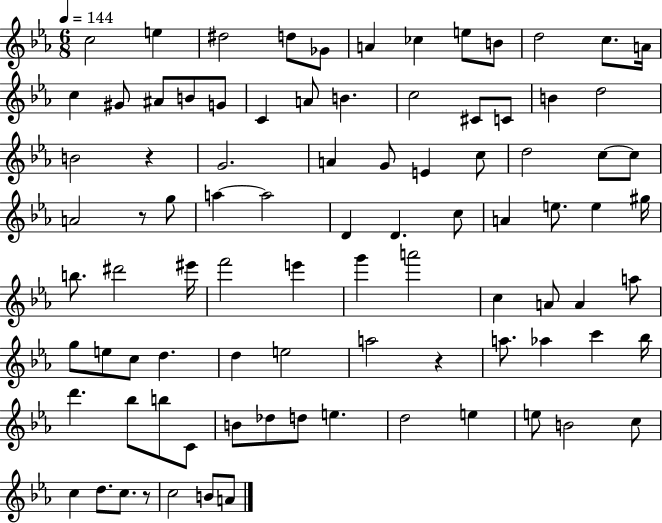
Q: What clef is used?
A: treble